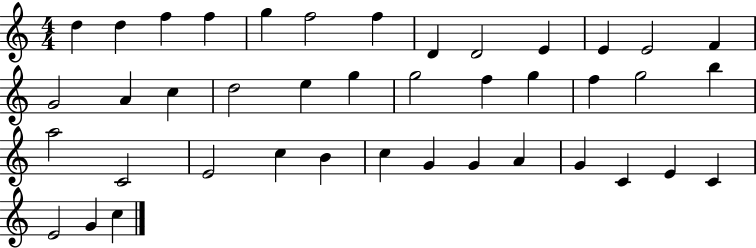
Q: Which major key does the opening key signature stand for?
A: C major